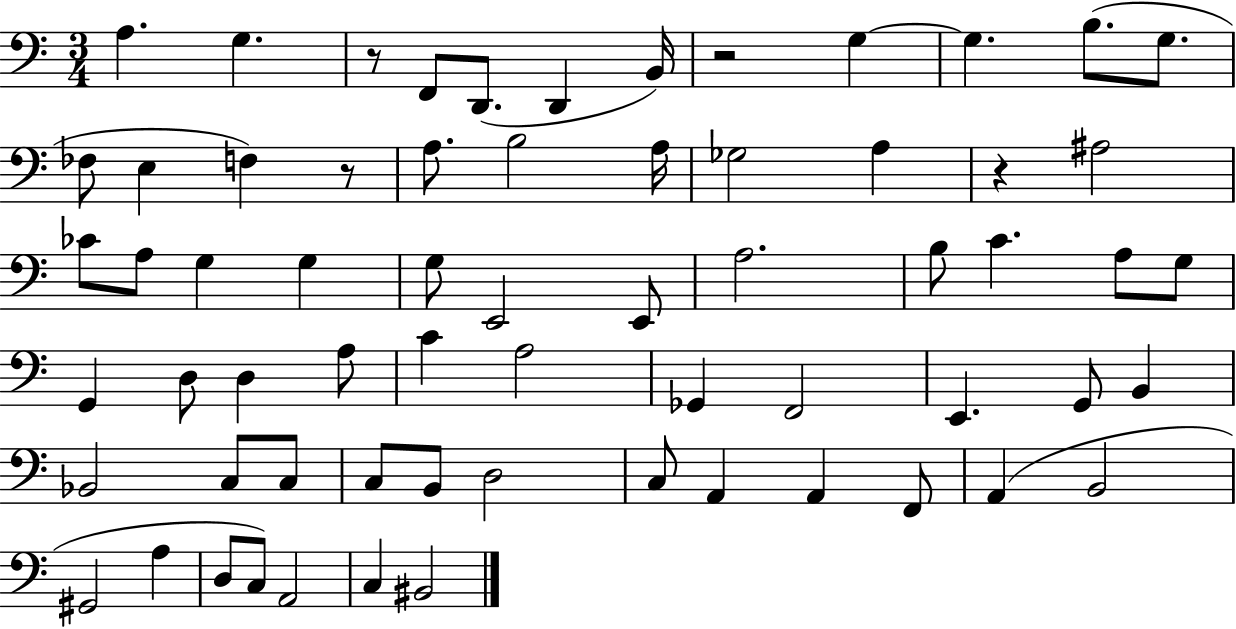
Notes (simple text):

A3/q. G3/q. R/e F2/e D2/e. D2/q B2/s R/h G3/q G3/q. B3/e. G3/e. Fb3/e E3/q F3/q R/e A3/e. B3/h A3/s Gb3/h A3/q R/q A#3/h Cb4/e A3/e G3/q G3/q G3/e E2/h E2/e A3/h. B3/e C4/q. A3/e G3/e G2/q D3/e D3/q A3/e C4/q A3/h Gb2/q F2/h E2/q. G2/e B2/q Bb2/h C3/e C3/e C3/e B2/e D3/h C3/e A2/q A2/q F2/e A2/q B2/h G#2/h A3/q D3/e C3/e A2/h C3/q B#2/h